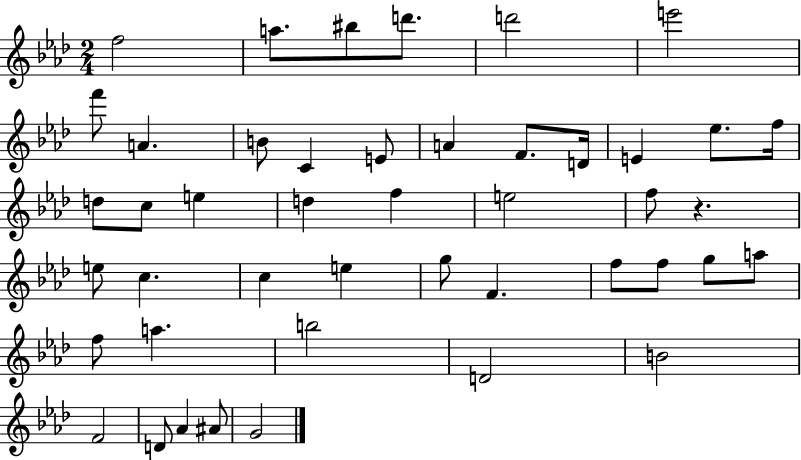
F5/h A5/e. B#5/e D6/e. D6/h E6/h F6/e A4/q. B4/e C4/q E4/e A4/q F4/e. D4/s E4/q Eb5/e. F5/s D5/e C5/e E5/q D5/q F5/q E5/h F5/e R/q. E5/e C5/q. C5/q E5/q G5/e F4/q. F5/e F5/e G5/e A5/e F5/e A5/q. B5/h D4/h B4/h F4/h D4/e Ab4/q A#4/e G4/h